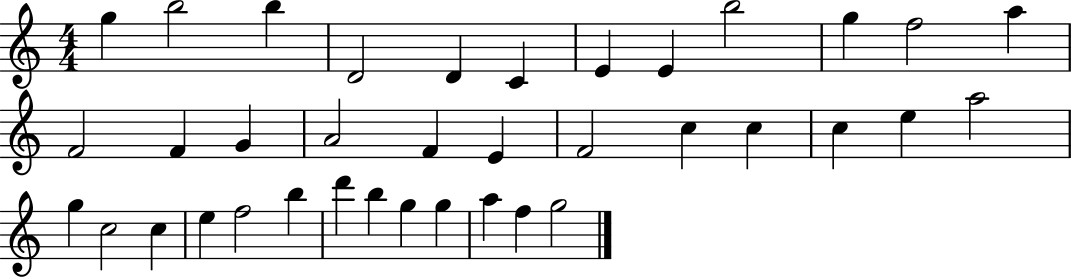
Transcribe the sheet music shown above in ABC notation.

X:1
T:
M:4/4
L:1/8
K:C
g2 b4 b2 | D4 D2 C2 | E2 E2 b4 | g2 f4 a2 |
F4 F2 G2 | A4 F2 E2 | F4 c2 c2 | c2 e2 a4 |
g2 c4 c2 | e2 f4 b2 | d'2 b2 g2 g2 | a2 f2 g4 |]